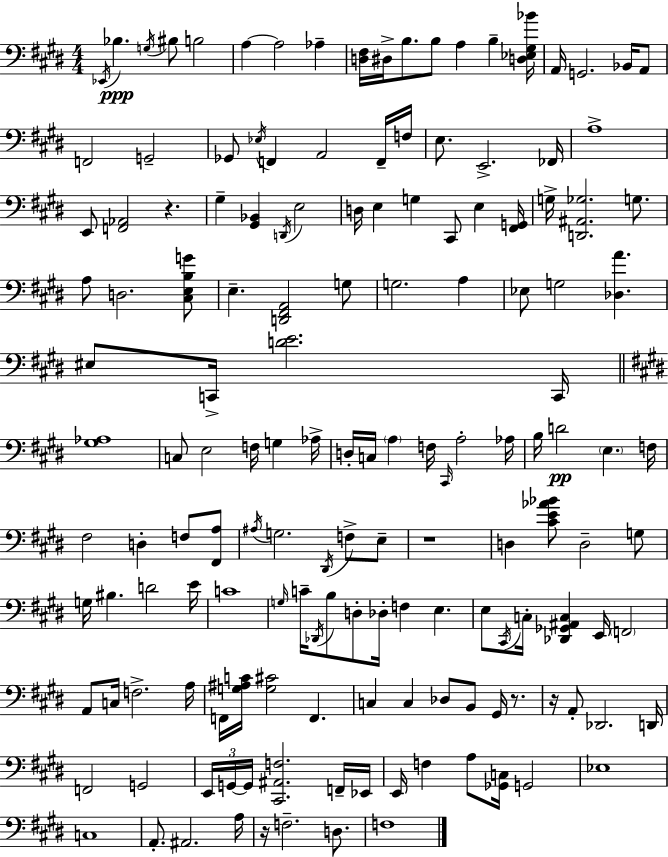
{
  \clef bass
  \numericTimeSignature
  \time 4/4
  \key e \major
  \acciaccatura { ees,16 }\ppp bes4. \acciaccatura { g16 } bis8 b2 | a4~ a2 aes4-- | <d fis>16 dis16-> b8. b8 a4 b4-- <d ees gis bes'>16 | a,16 g,2. bes,16 a,8 | \break f,2 g,2-- | ges,8 \acciaccatura { ees16 } f,4 a,2 f,16-- f16 | e8. e,2.-> fes,16 | a1-> | \break e,8 <f, aes,>2 r4. | gis4-- <gis, bes,>4 \acciaccatura { d,16 } e2 | d16 e4 g4 cis,8 e4 <fis, g,>16 | g16-> <d, ais, ges>2. g8. | \break a8 d2. <cis e b g'>8 | e4.-- <d, fis, a,>2 g8 | g2. a4 | ees8 g2 <des a'>4. | \break eis8 c,16-> <d' e'>2. c,16 | \bar "||" \break \key e \major <gis aes>1 | c8 e2 f16 g4 aes16-> | d16-. c16 \parenthesize a4 f16 \grace { cis,16 } a2-. aes16 | b16 d'2\pp \parenthesize e4. f16 | \break fis2 d4-. f8 <fis, a>8 | \acciaccatura { ais16 } g2. \acciaccatura { dis,16 } f8-> e8-- | r1 | d4 <cis' e' aes' bes'>8 d2-- g8 | \break g16 bis4. d'2 e'16 | c'1 | \grace { g16 } c'16-- \acciaccatura { des,16 } b8 d8-. des16-. f4 e4. | e8 \acciaccatura { cis,16 } c16-. <des, ges, ais, c>4 e,16 \parenthesize f,2 | \break a,8 c16 f2.-> a16 | f,16 <g ais c'>16 <g cis'>2 f,4. | c4 c4 des8 b,8 gis,16 r8. | r16 a,8-. des,2. d,16 | \break f,2 g,2 | \tuplet 3/2 { e,16 g,16~ g,16 } <cis, ais, f>2. f,16-- ees,16 | e,16 f4 a8 <ges, c>16 g,2 | ees1 | \break c1 | a,8.-. ais,2. a16 | r16 f2.-- d8. | f1 | \break \bar "|."
}